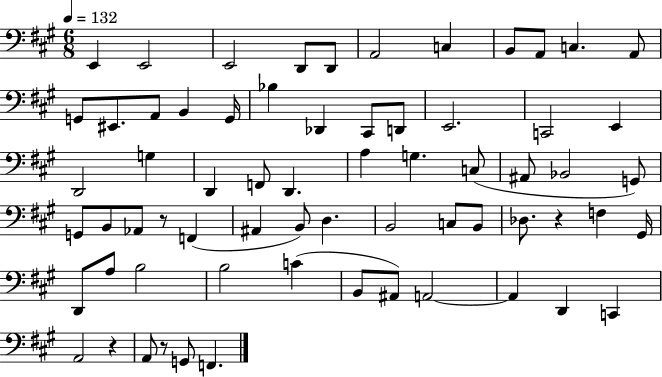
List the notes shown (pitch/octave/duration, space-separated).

E2/q E2/h E2/h D2/e D2/e A2/h C3/q B2/e A2/e C3/q. A2/e G2/e E#2/e. A2/e B2/q G2/s Bb3/q Db2/q C#2/e D2/e E2/h. C2/h E2/q D2/h G3/q D2/q F2/e D2/q. A3/q G3/q. C3/e A#2/e Bb2/h G2/e G2/e B2/e Ab2/e R/e F2/q A#2/q B2/e D3/q. B2/h C3/e B2/e Db3/e. R/q F3/q G#2/s D2/e A3/e B3/h B3/h C4/q B2/e A#2/e A2/h A2/q D2/q C2/q A2/h R/q A2/e R/e G2/e F2/q.